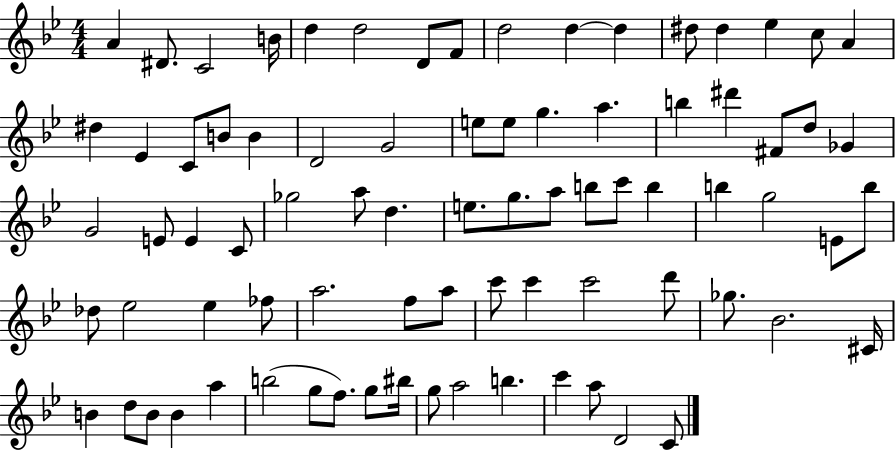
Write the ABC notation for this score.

X:1
T:
M:4/4
L:1/8
K:Bb
A2 ^D3/2 C4 =B/2 | d2 d4 D F | d4 d2- d2 | ^d ^d2 e2 c A2 |
^d2 E2 C =B =B2 | D4 G4 | =e =e g3 a3 | =b2 ^d'2 ^F =d _G2 |
G4 =E =E2 C | _g4 a d3 | =e3/2 g3/2 a =b c' =b2 | =b2 g4 =E =b |
_d e4 e2 _f | a6 f a | c' c'2 c'4 d' | _g3/2 B6 ^C/2 |
=B2 d =B =B2 a2 | (=b4 g f3/2) g ^b/2 | g a4 =b3 | c'2 a D4 C |]